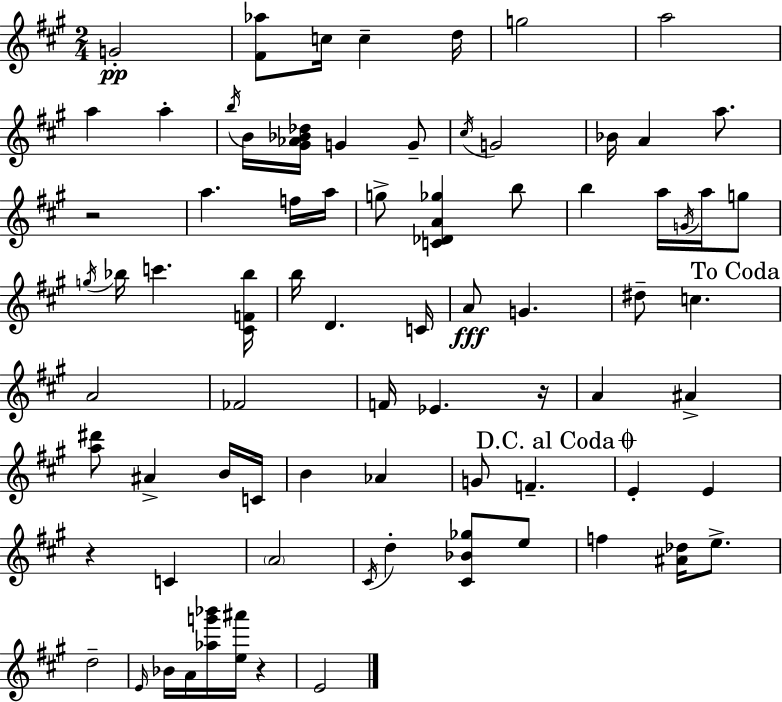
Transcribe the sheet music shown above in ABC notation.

X:1
T:
M:2/4
L:1/8
K:A
!pp!.=G4 | [F_a] =c/2 !tenuto!=c2 d/2 | =g4 | a4 |
a2 .a2 | {/b/2} B/2 [G_A_B_d]/2 =G2 !tenuto!=G | {/c/2} =G4 | _B/2 A2 a3/2 |
z4 | a3 =f/2 a/2 | !accent!=g [=C_DA_g]2 b | b2 a/2 {/=G/2} a/2 =g |
{/=g/2} _b/2 =c'3 [^C=F_b]/2 | b/2 D3 =C/2 | !fff!A =G3 | !tenuto!^d =c3 "^To Coda"|
A4 | _F4 | =F/2 _E3 z/2 | A2 !accent!^A2 |
[a^d'] !accent!^A2 B/2 =C/2 | B2 _A2 | =G !tenuto!=F3 "^D.C. al Coda"| !coda!.E2 E2 |
z2 =C2 | A4 | {/C/2} .d2 [C_B_g] e | =f2 [^A_d]/2 !accent!e3/2 |
!tenuto!d4 | {E/2} _B/2 A/2 [_a=g'_b']/2 [e^a']/2 z2 | E4 |]